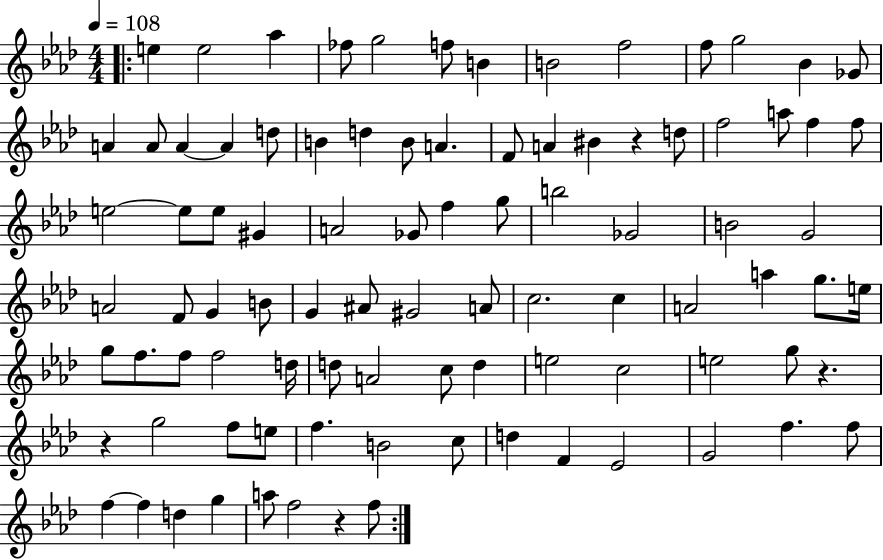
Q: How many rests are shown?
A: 4